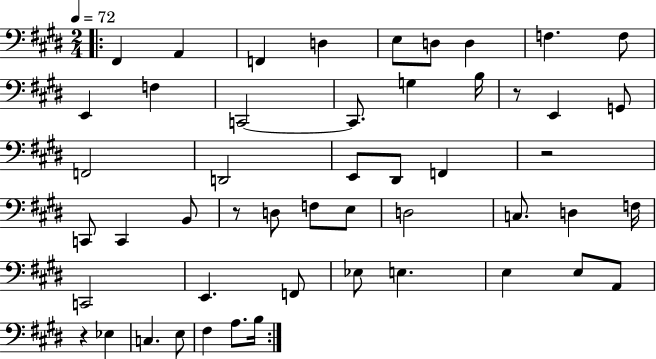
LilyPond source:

{
  \clef bass
  \numericTimeSignature
  \time 2/4
  \key e \major
  \tempo 4 = 72
  \repeat volta 2 { \bar ".|:" fis,4 a,4 | f,4 d4 | e8 d8 d4 | f4. f8 | \break e,4 f4 | c,2~ | c,8. g4 b16 | r8 e,4 g,8 | \break f,2 | d,2 | e,8 dis,8 f,4 | r2 | \break c,8 c,4 b,8 | r8 d8 f8 e8 | d2 | c8. d4 f16 | \break c,2 | e,4. f,8 | ees8 e4. | e4 e8 a,8 | \break r4 ees4 | c4. e8 | fis4 a8. b16 | }
}